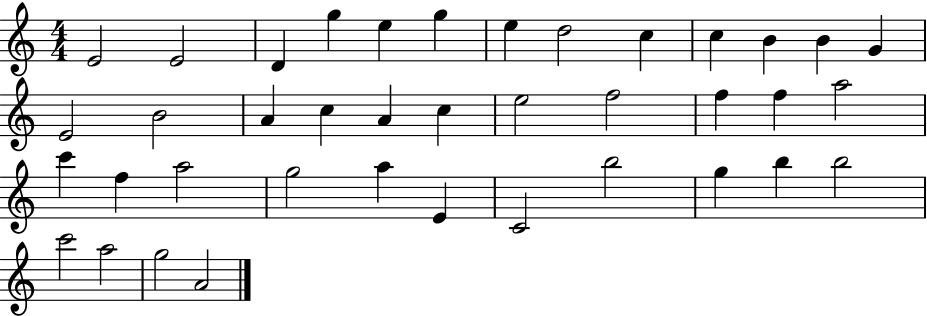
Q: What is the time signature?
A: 4/4